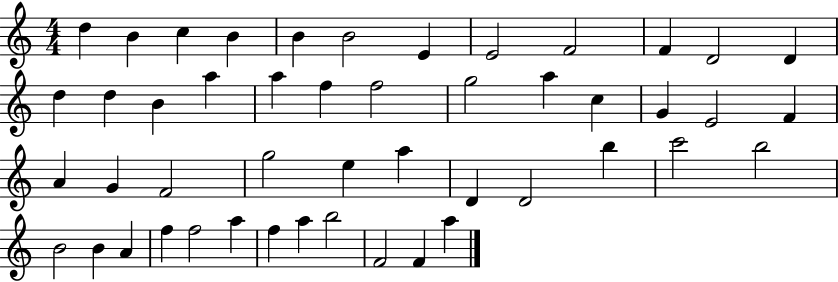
{
  \clef treble
  \numericTimeSignature
  \time 4/4
  \key c \major
  d''4 b'4 c''4 b'4 | b'4 b'2 e'4 | e'2 f'2 | f'4 d'2 d'4 | \break d''4 d''4 b'4 a''4 | a''4 f''4 f''2 | g''2 a''4 c''4 | g'4 e'2 f'4 | \break a'4 g'4 f'2 | g''2 e''4 a''4 | d'4 d'2 b''4 | c'''2 b''2 | \break b'2 b'4 a'4 | f''4 f''2 a''4 | f''4 a''4 b''2 | f'2 f'4 a''4 | \break \bar "|."
}